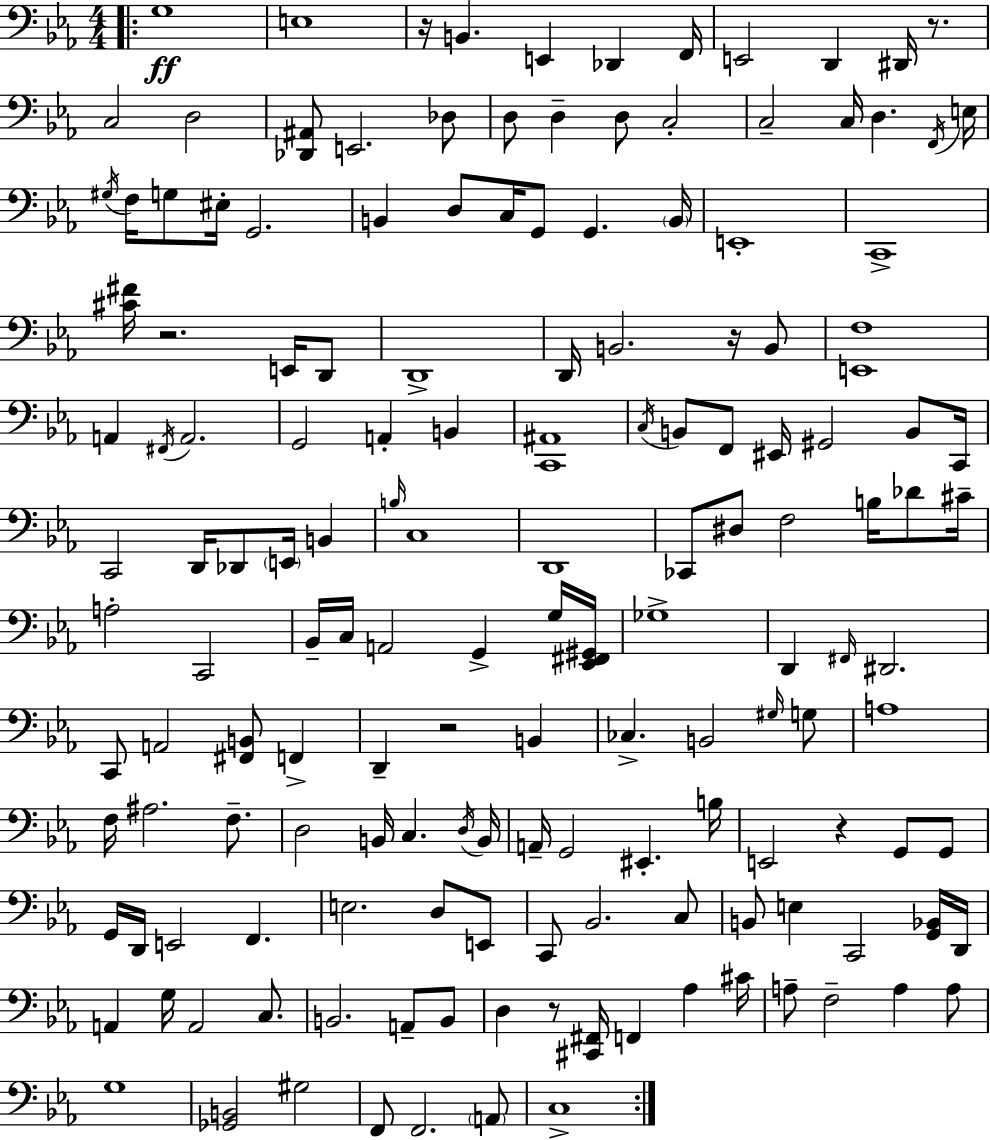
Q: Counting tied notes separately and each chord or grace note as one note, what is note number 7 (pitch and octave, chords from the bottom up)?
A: E2